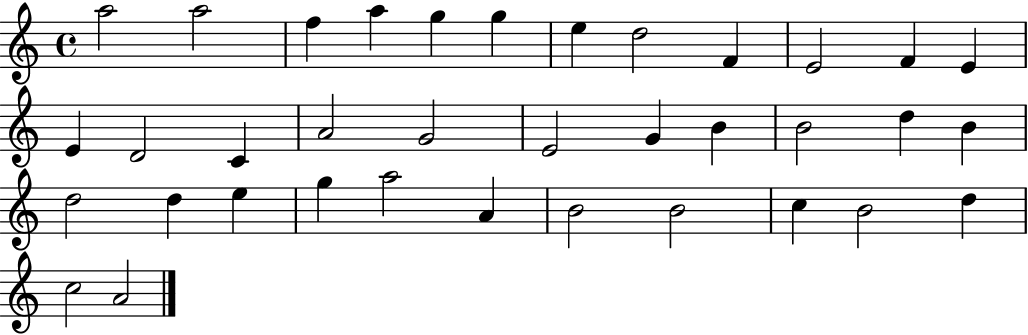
{
  \clef treble
  \time 4/4
  \defaultTimeSignature
  \key c \major
  a''2 a''2 | f''4 a''4 g''4 g''4 | e''4 d''2 f'4 | e'2 f'4 e'4 | \break e'4 d'2 c'4 | a'2 g'2 | e'2 g'4 b'4 | b'2 d''4 b'4 | \break d''2 d''4 e''4 | g''4 a''2 a'4 | b'2 b'2 | c''4 b'2 d''4 | \break c''2 a'2 | \bar "|."
}